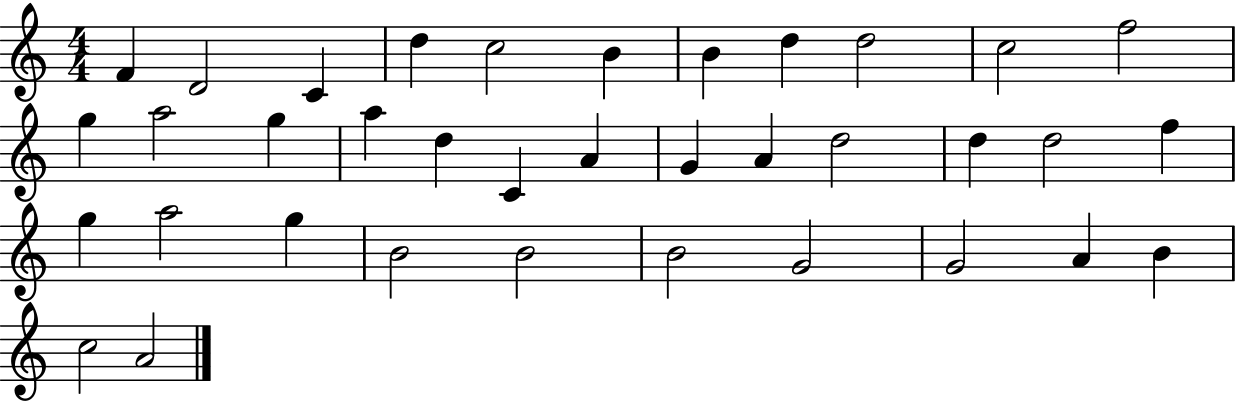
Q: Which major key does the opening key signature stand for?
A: C major